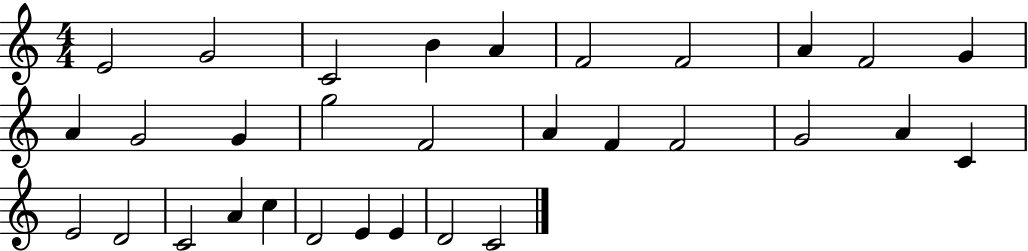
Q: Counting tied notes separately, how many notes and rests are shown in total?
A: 31